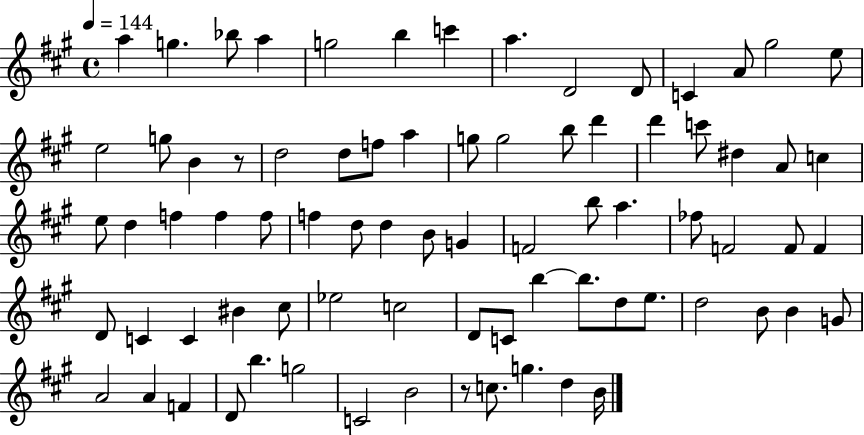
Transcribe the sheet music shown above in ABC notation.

X:1
T:
M:C
L:1/8
Q:1/4=144
K:A
a2 =g3 _b a2 | =g4 b2 =c'2 | a3 D4 D | =C2 A g4 e |
e4 =g B2 z | d4 d =f a2 | =g =g4 b d'2 | d'2 =c' ^d2 A =c2 |
e d2 =f2 =f2 =f | =f2 d d2 B =G2 | =F4 b a3 | _f =F4 =F =F2 |
D =C2 =C2 ^B2 ^c | _e4 =c4 | D =C b2- b3/2 d e3/2 | d4 B B2 =G |
A4 A2 =F2 | D b3 =g4 | =C4 B4 | z =c3/2 =g3 d2 B/2 |]